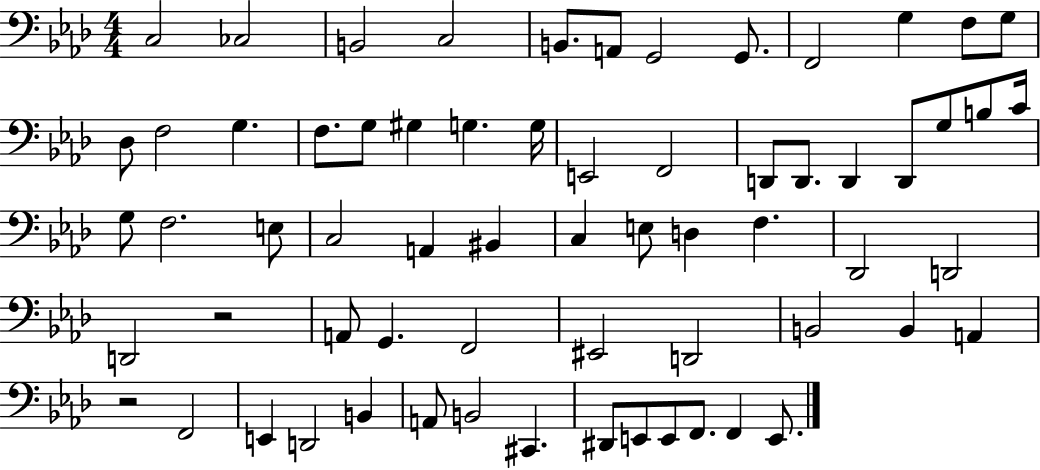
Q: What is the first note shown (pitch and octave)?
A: C3